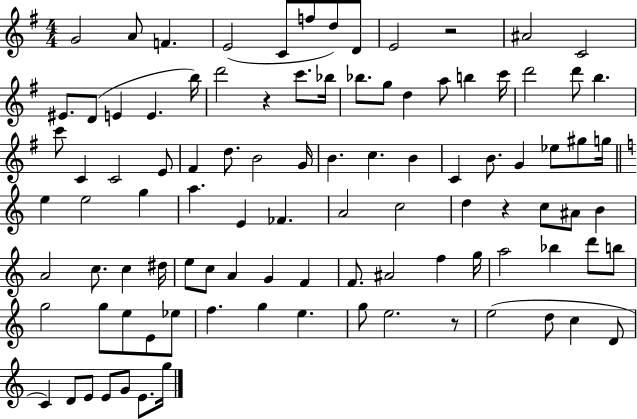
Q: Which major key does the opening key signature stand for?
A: G major